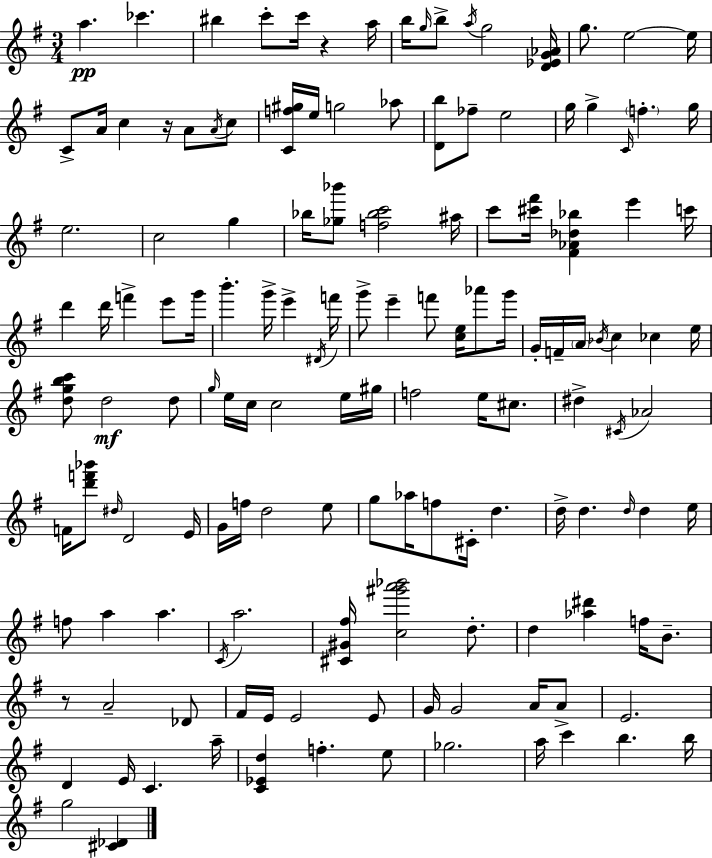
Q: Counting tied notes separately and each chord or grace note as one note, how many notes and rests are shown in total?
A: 142